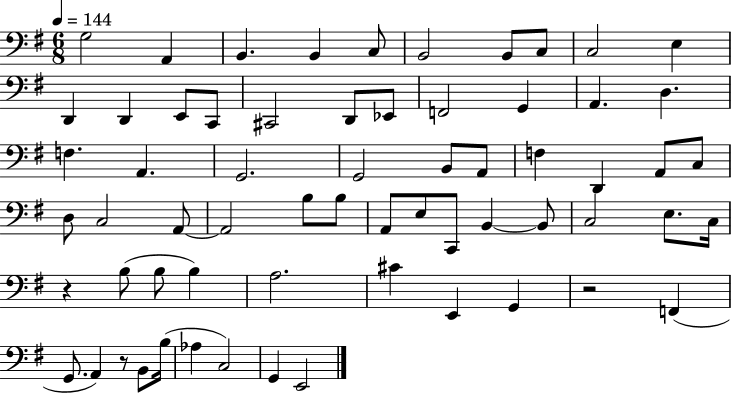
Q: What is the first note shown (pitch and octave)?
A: G3